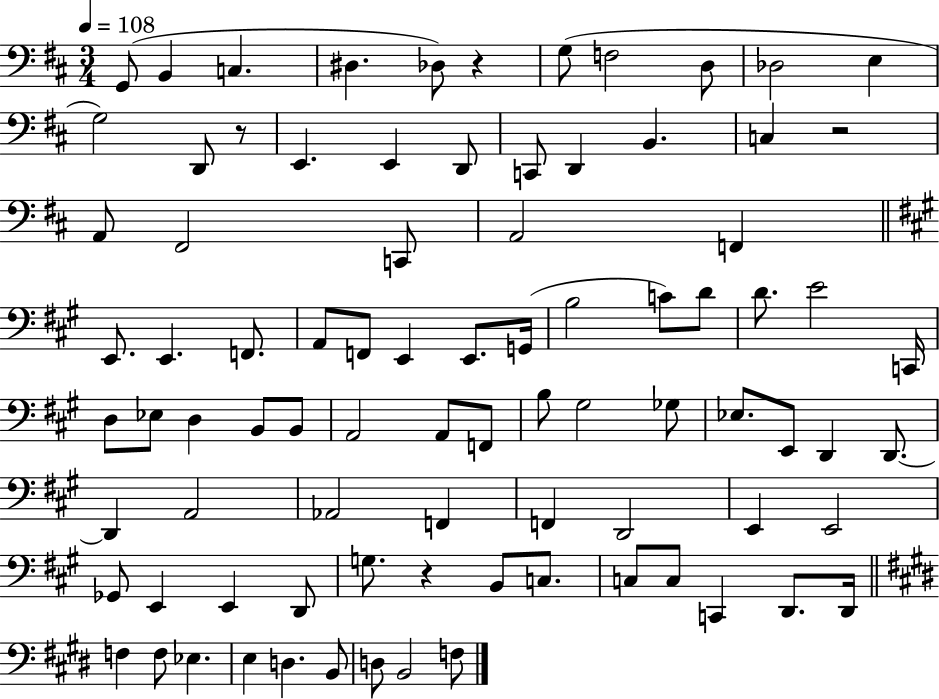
G2/e B2/q C3/q. D#3/q. Db3/e R/q G3/e F3/h D3/e Db3/h E3/q G3/h D2/e R/e E2/q. E2/q D2/e C2/e D2/q B2/q. C3/q R/h A2/e F#2/h C2/e A2/h F2/q E2/e. E2/q. F2/e. A2/e F2/e E2/q E2/e. G2/s B3/h C4/e D4/e D4/e. E4/h C2/s D3/e Eb3/e D3/q B2/e B2/e A2/h A2/e F2/e B3/e G#3/h Gb3/e Eb3/e. E2/e D2/q D2/e. D2/q A2/h Ab2/h F2/q F2/q D2/h E2/q E2/h Gb2/e E2/q E2/q D2/e G3/e. R/q B2/e C3/e. C3/e C3/e C2/q D2/e. D2/s F3/q F3/e Eb3/q. E3/q D3/q. B2/e D3/e B2/h F3/e